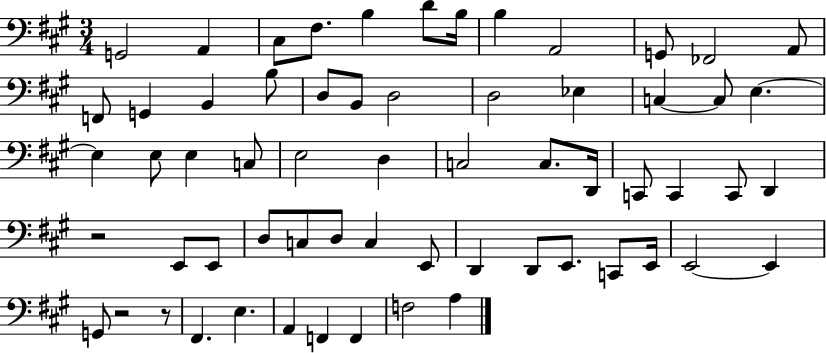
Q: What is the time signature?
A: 3/4